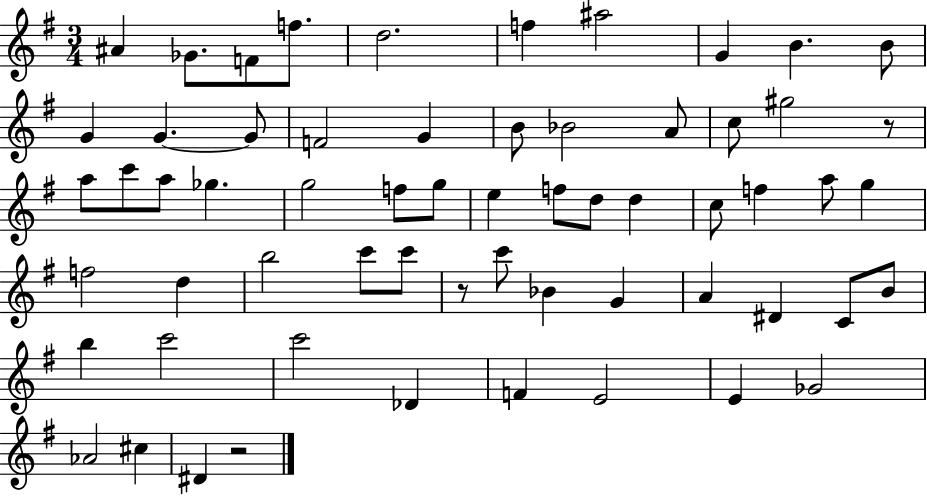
{
  \clef treble
  \numericTimeSignature
  \time 3/4
  \key g \major
  ais'4 ges'8. f'8 f''8. | d''2. | f''4 ais''2 | g'4 b'4. b'8 | \break g'4 g'4.~ g'8 | f'2 g'4 | b'8 bes'2 a'8 | c''8 gis''2 r8 | \break a''8 c'''8 a''8 ges''4. | g''2 f''8 g''8 | e''4 f''8 d''8 d''4 | c''8 f''4 a''8 g''4 | \break f''2 d''4 | b''2 c'''8 c'''8 | r8 c'''8 bes'4 g'4 | a'4 dis'4 c'8 b'8 | \break b''4 c'''2 | c'''2 des'4 | f'4 e'2 | e'4 ges'2 | \break aes'2 cis''4 | dis'4 r2 | \bar "|."
}